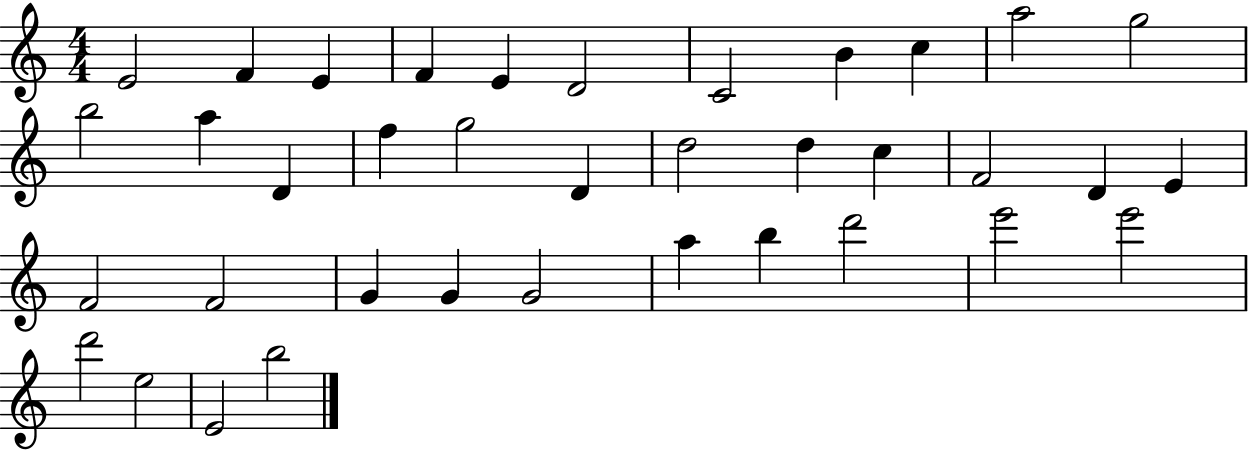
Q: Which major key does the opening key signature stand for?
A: C major